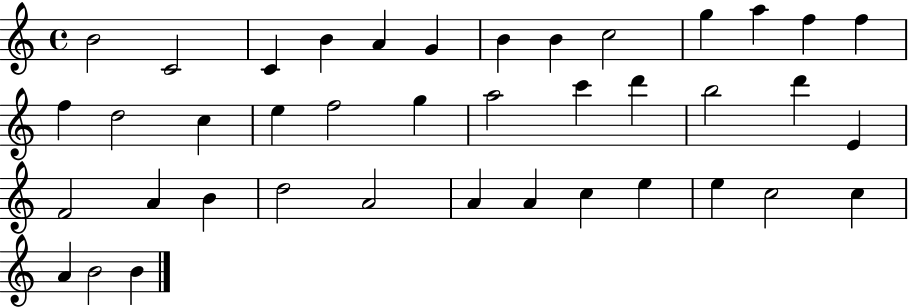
{
  \clef treble
  \time 4/4
  \defaultTimeSignature
  \key c \major
  b'2 c'2 | c'4 b'4 a'4 g'4 | b'4 b'4 c''2 | g''4 a''4 f''4 f''4 | \break f''4 d''2 c''4 | e''4 f''2 g''4 | a''2 c'''4 d'''4 | b''2 d'''4 e'4 | \break f'2 a'4 b'4 | d''2 a'2 | a'4 a'4 c''4 e''4 | e''4 c''2 c''4 | \break a'4 b'2 b'4 | \bar "|."
}